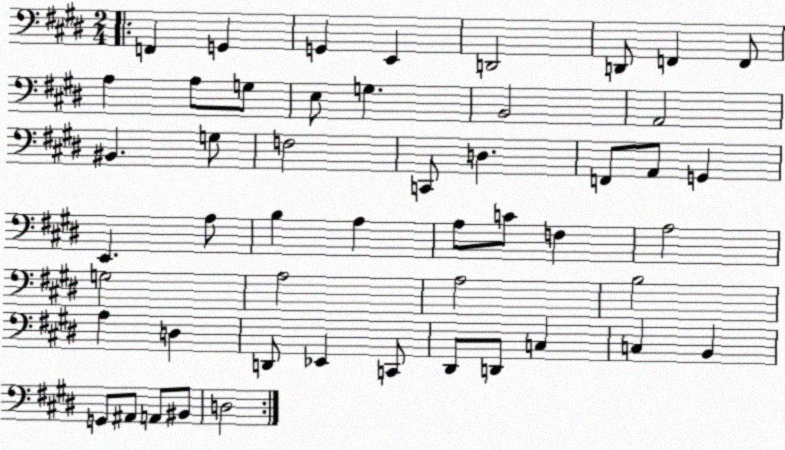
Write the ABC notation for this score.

X:1
T:
M:2/4
L:1/8
K:E clef=bass
|: =F,,2 =G,,2 | =G,,2 E,,2 | =D,,4 | =D,, =F,,2 =F,, |
A,2 A, =G, | E, =G,3 | B,,4 | A,,4 |
^B,,3 =G, | =F,4 | =C,, =D,3 | =F,, A,, =G,,2 |
E,,3 A, | B,2 A,2 | A, =C =F,2 | A,4 |
=G,4 | A,4 | A,4 | B,4 |
A,2 =D,2 | =D,, _E,,2 =C,, | D,, =D,, =C,2 | =C,2 B,,2 |
=G,, ^A,, =A,, ^B,, | =D,4 :|